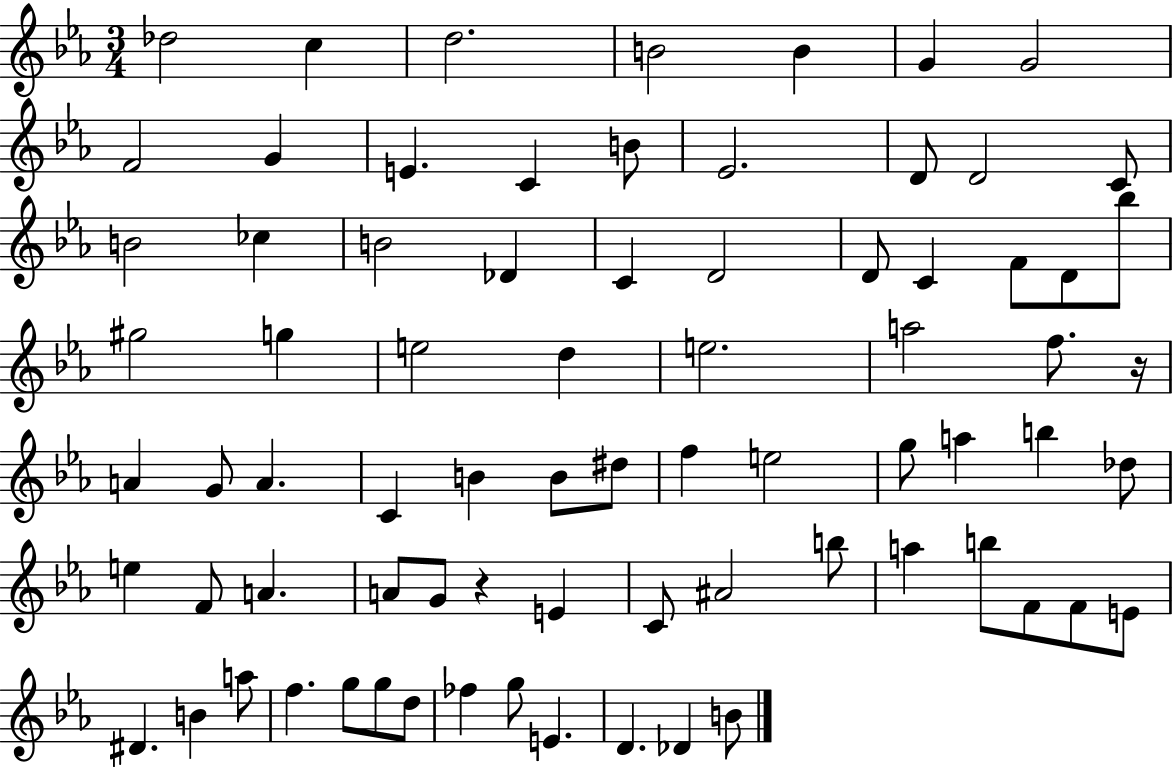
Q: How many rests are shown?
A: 2